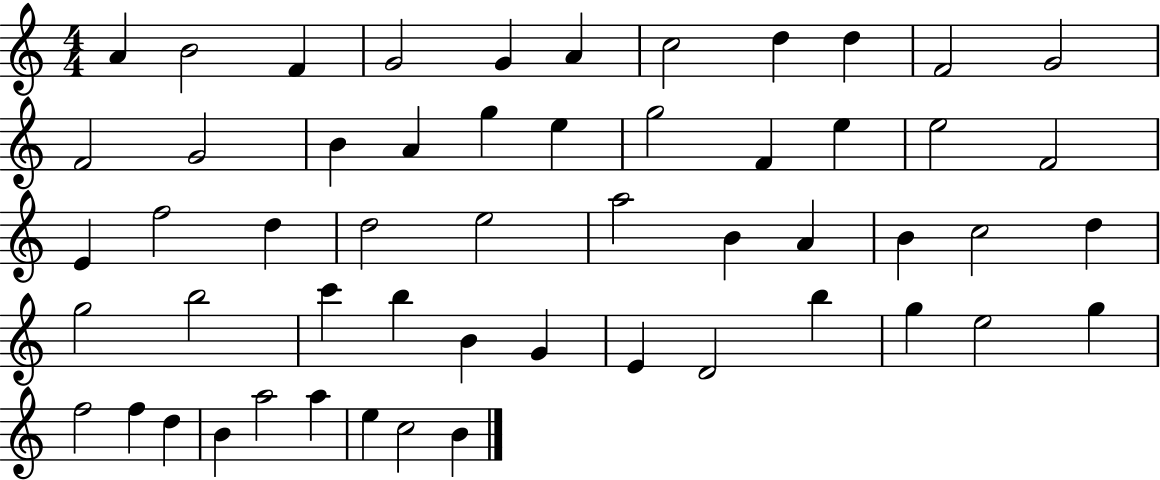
A4/q B4/h F4/q G4/h G4/q A4/q C5/h D5/q D5/q F4/h G4/h F4/h G4/h B4/q A4/q G5/q E5/q G5/h F4/q E5/q E5/h F4/h E4/q F5/h D5/q D5/h E5/h A5/h B4/q A4/q B4/q C5/h D5/q G5/h B5/h C6/q B5/q B4/q G4/q E4/q D4/h B5/q G5/q E5/h G5/q F5/h F5/q D5/q B4/q A5/h A5/q E5/q C5/h B4/q